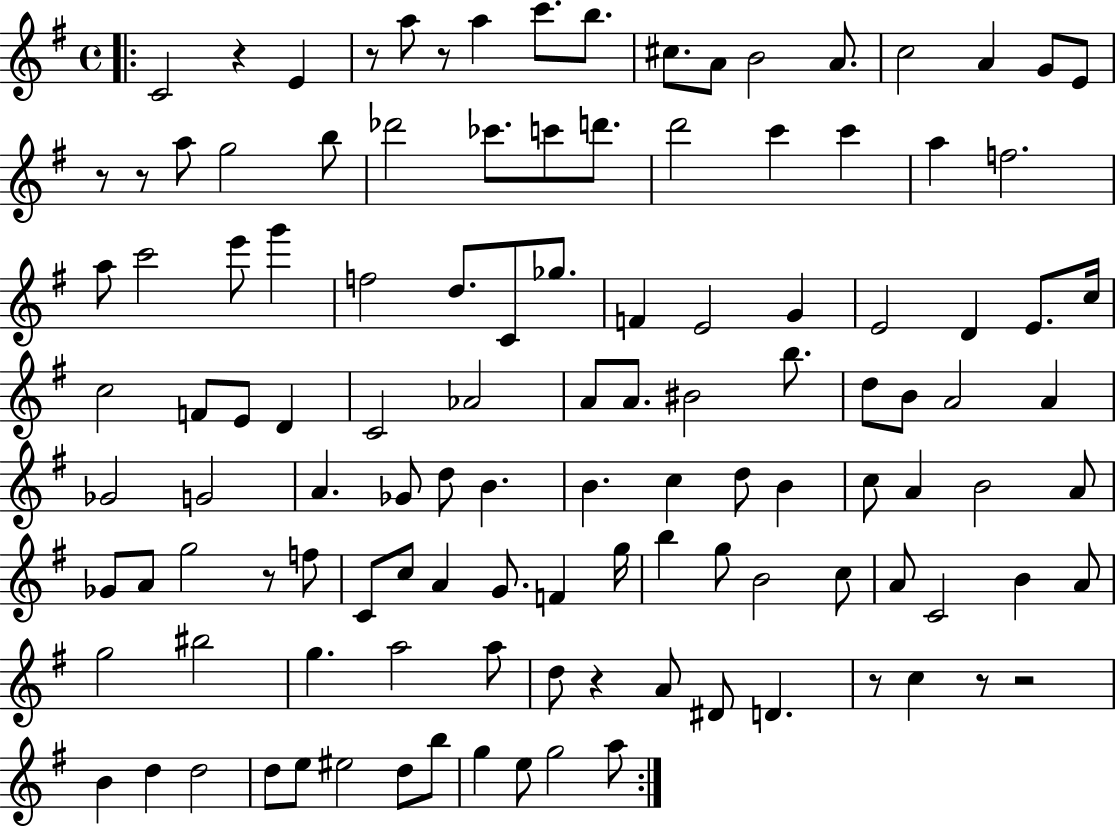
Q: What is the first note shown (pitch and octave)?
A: C4